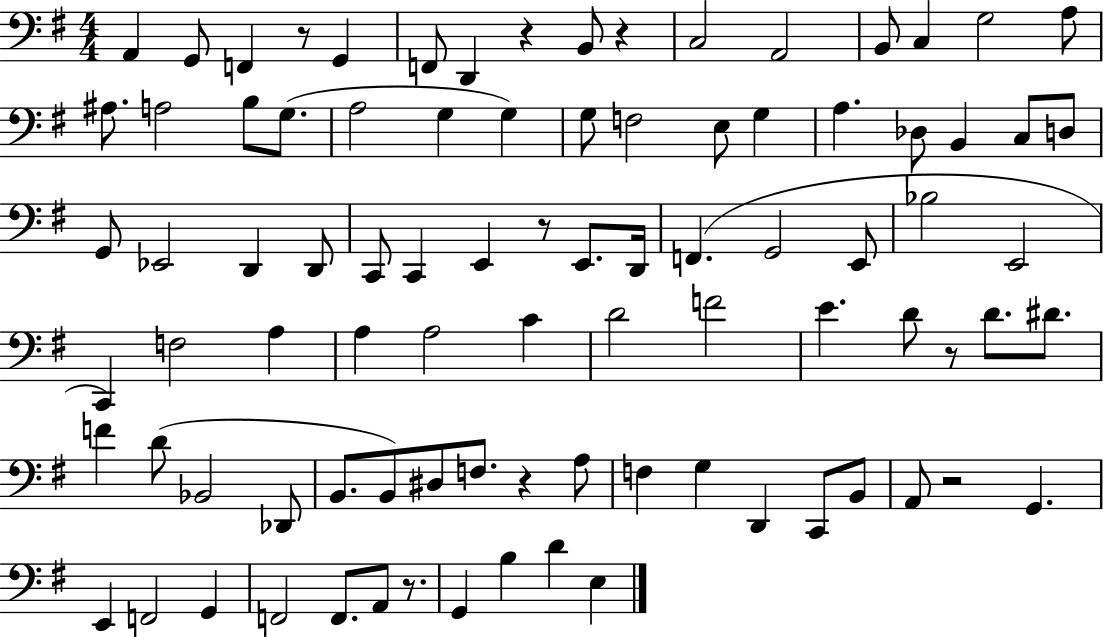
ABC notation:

X:1
T:
M:4/4
L:1/8
K:G clef=bass
A,,2 G,, =F,,2 z G,,2 | =F,, D,,2 z2 B,, z2 | C,4 A,,4 | B,, C,2 G,4 A, |
^A,3/2 =A,4 B, (G,3/2 | A,4 G,2 G,2) | G, =F,4 E, G,2 | A,3 _D, B,,2 C, =D, |
G,, _E,,4 D,,2 D,, | C,, C,,2 E,,2 z E,,3/2 D,,/2 | (=F,,3 G,,4 E,, | _B,4 E,,4 |
C,,2) =F,4 A,2 | A,2 A,4 C2 | D4 =F4 | E3 D z D3/2 ^D3/2 |
=F2 (D _B,,4 _D,, | B,,3/2 B,,) ^D, =F,3/2 z2 A, | =F,2 G,2 D,,2 C,, B,, | A,, z4 G,,3 |
E,,2 =F,,4 G,,2 | =F,,4 =F,,3/2 A,, z3/2 | G,,2 B,2 D2 E,2 |]